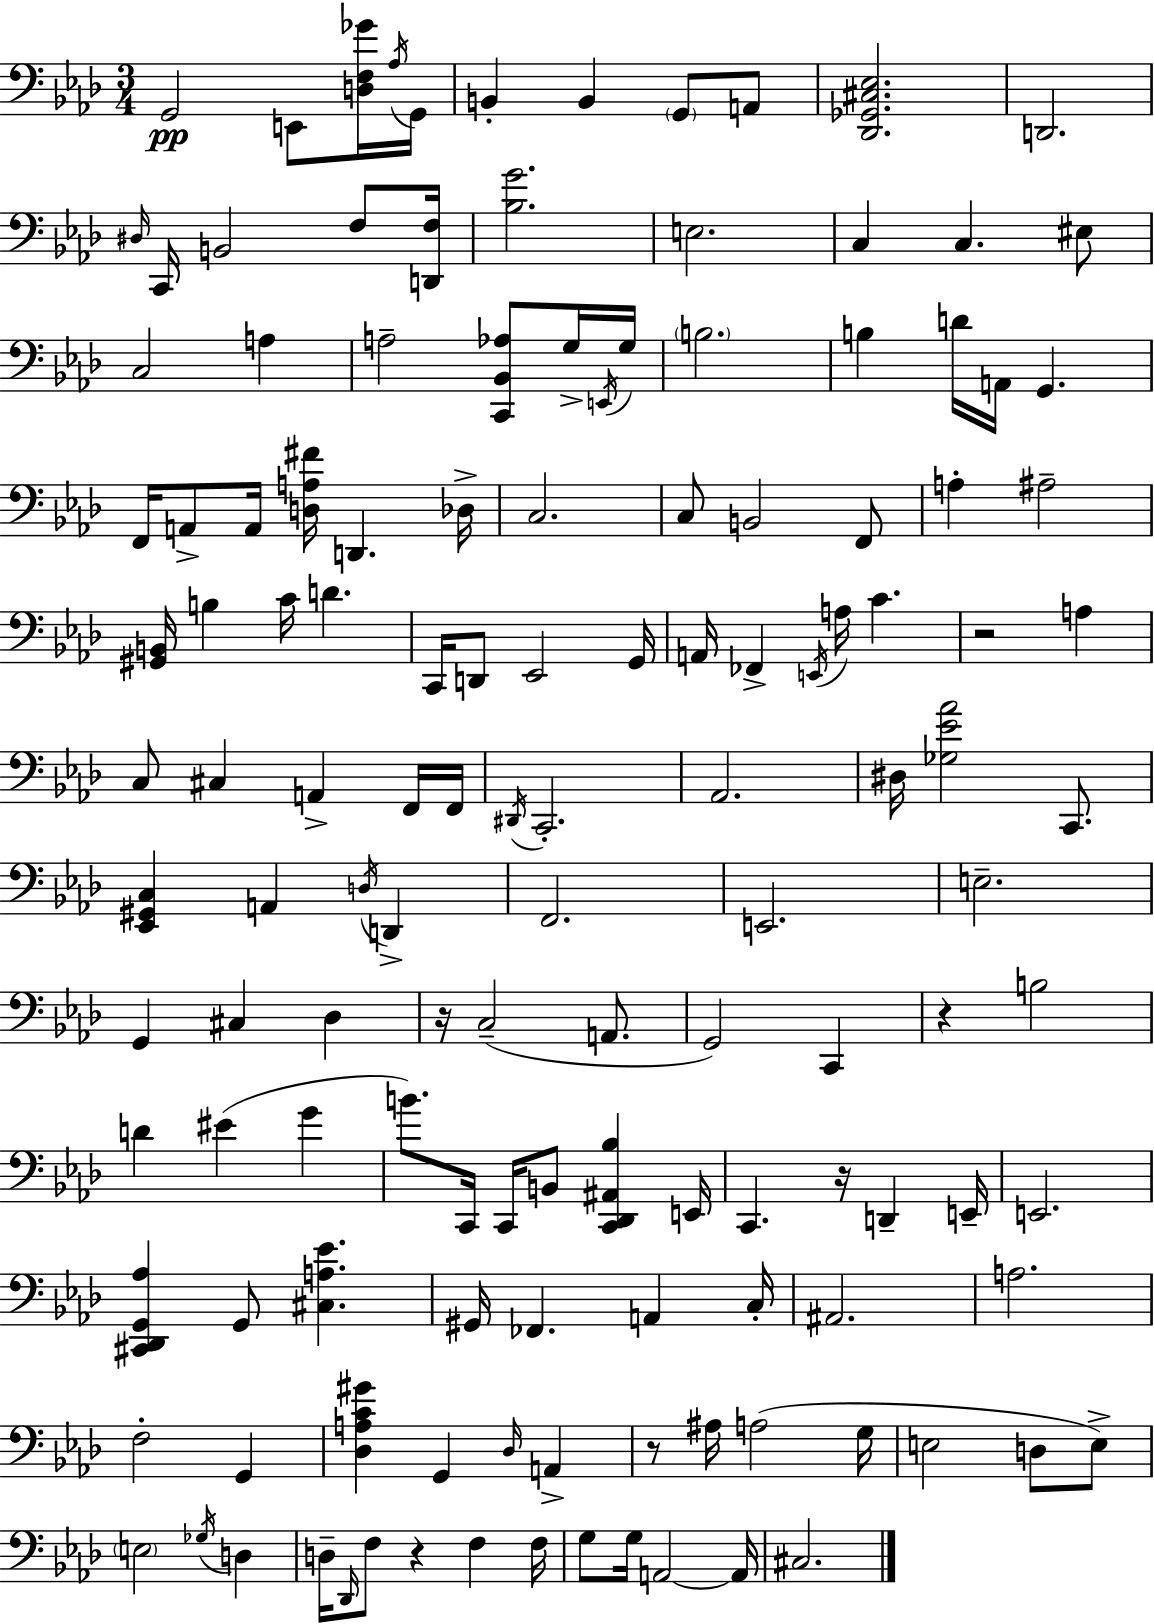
{
  \clef bass
  \numericTimeSignature
  \time 3/4
  \key aes \major
  g,2\pp e,8 <d f ges'>16 \acciaccatura { aes16 } g,16 | b,4-. b,4 \parenthesize g,8 a,8 | <des, ges, cis ees>2. | d,2. | \break \grace { dis16 } c,16 b,2 f8 <d, f>16 | <bes g'>2. | e2. | c4 c4. eis8 | \break c2 a4 | a2-- <c, bes, aes>8 g16-> \acciaccatura { e,16 } g16 | \parenthesize b2. | b4 d'16 a,16 g,4. | \break f,16 a,8-> a,16 <d a fis'>16 d,4. des16-> | c2. | c8 b,2 f,8 | a4-. ais2-- | \break <gis, b,>16 b4 c'16 d'4. | c,16 d,8 ees,2 g,16 | a,16 fes,4-> \acciaccatura { e,16 } a16 c'4. | r2 a4 | \break c8 cis4 a,4-> f,16 f,16 | \acciaccatura { dis,16 } c,2.-. | aes,2. | dis16 <ges ees' aes'>2 c,8. | \break <ees, gis, c>4 a,4 \acciaccatura { d16 } d,4-> | f,2. | e,2. | e2.-- | \break g,4 cis4 des4 | r16 c2--( a,8. | g,2) c,4 | r4 b2 | \break d'4 eis'4( g'4 | b'8.) c,16 c,16 b,8 <c, des, ais, bes>4 e,16 | c,4. r16 d,4-- e,16-- | e,2. | \break <cis, des, g, aes>4 g,8 <cis a ees'>4. | gis,16 fes,4. a,4 c16-. | ais,2. | a2. | \break f2-. g,4 | <des a c' gis'>4 g,4 \grace { des16 } a,4-> | r8 ais16 a2( g16 | e2 d8 e8->) | \break \parenthesize e2 \acciaccatura { ges16 } d4 | d16-- \grace { des,16 } f8 r4 f4 f16 | g8 g16 a,2~ a,16 | cis2. | \break \bar "|."
}